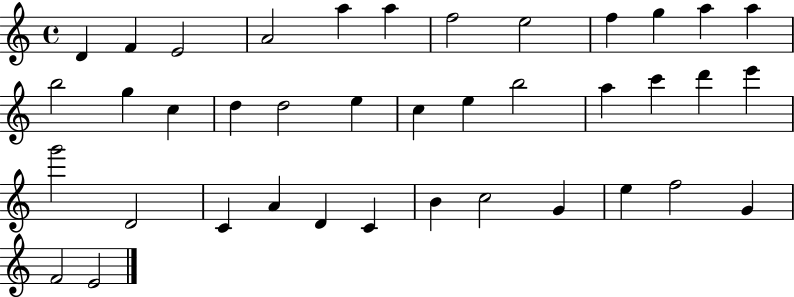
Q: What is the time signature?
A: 4/4